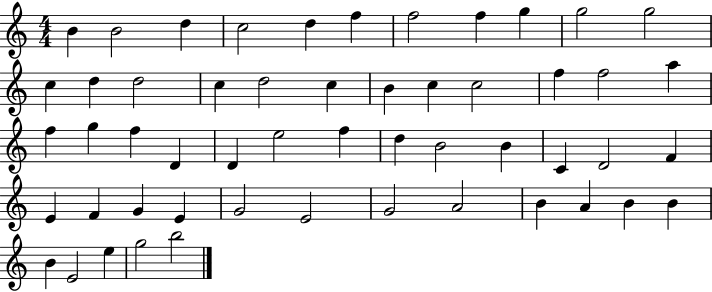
{
  \clef treble
  \numericTimeSignature
  \time 4/4
  \key c \major
  b'4 b'2 d''4 | c''2 d''4 f''4 | f''2 f''4 g''4 | g''2 g''2 | \break c''4 d''4 d''2 | c''4 d''2 c''4 | b'4 c''4 c''2 | f''4 f''2 a''4 | \break f''4 g''4 f''4 d'4 | d'4 e''2 f''4 | d''4 b'2 b'4 | c'4 d'2 f'4 | \break e'4 f'4 g'4 e'4 | g'2 e'2 | g'2 a'2 | b'4 a'4 b'4 b'4 | \break b'4 e'2 e''4 | g''2 b''2 | \bar "|."
}